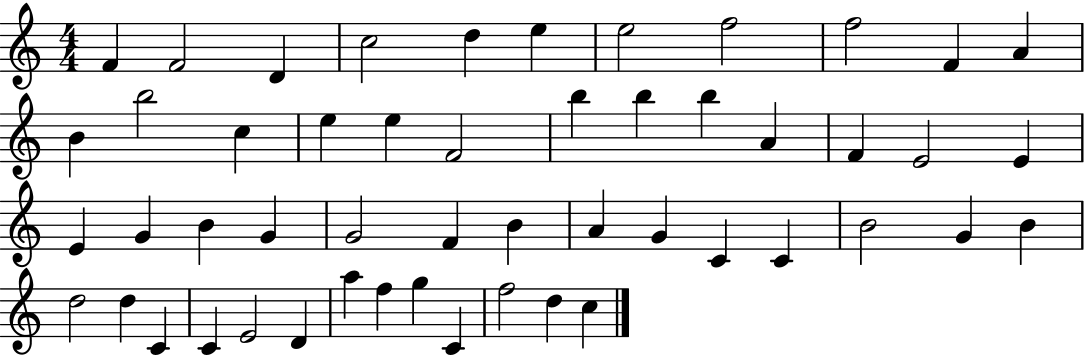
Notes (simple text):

F4/q F4/h D4/q C5/h D5/q E5/q E5/h F5/h F5/h F4/q A4/q B4/q B5/h C5/q E5/q E5/q F4/h B5/q B5/q B5/q A4/q F4/q E4/h E4/q E4/q G4/q B4/q G4/q G4/h F4/q B4/q A4/q G4/q C4/q C4/q B4/h G4/q B4/q D5/h D5/q C4/q C4/q E4/h D4/q A5/q F5/q G5/q C4/q F5/h D5/q C5/q